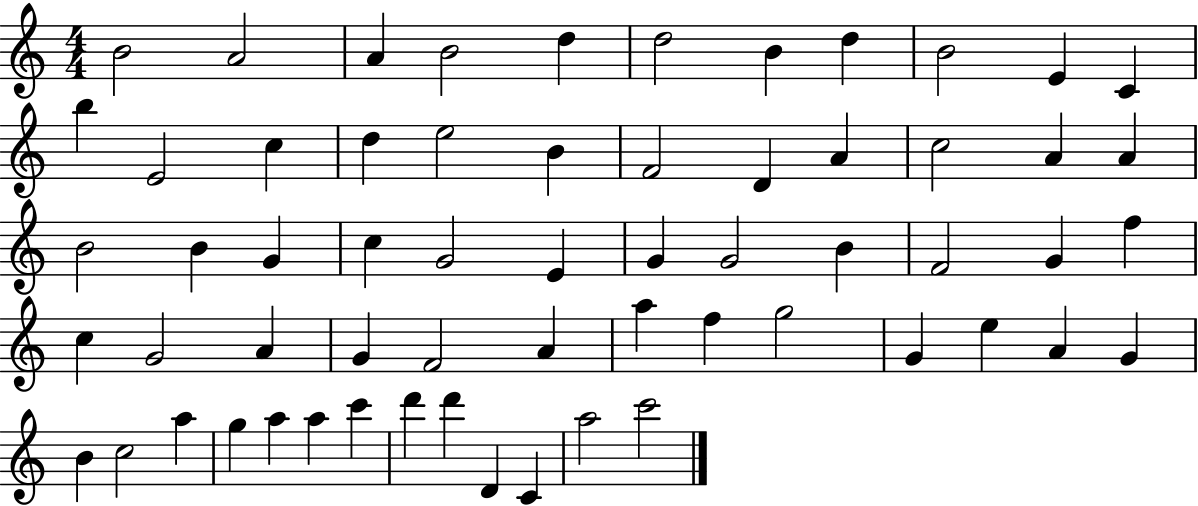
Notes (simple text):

B4/h A4/h A4/q B4/h D5/q D5/h B4/q D5/q B4/h E4/q C4/q B5/q E4/h C5/q D5/q E5/h B4/q F4/h D4/q A4/q C5/h A4/q A4/q B4/h B4/q G4/q C5/q G4/h E4/q G4/q G4/h B4/q F4/h G4/q F5/q C5/q G4/h A4/q G4/q F4/h A4/q A5/q F5/q G5/h G4/q E5/q A4/q G4/q B4/q C5/h A5/q G5/q A5/q A5/q C6/q D6/q D6/q D4/q C4/q A5/h C6/h